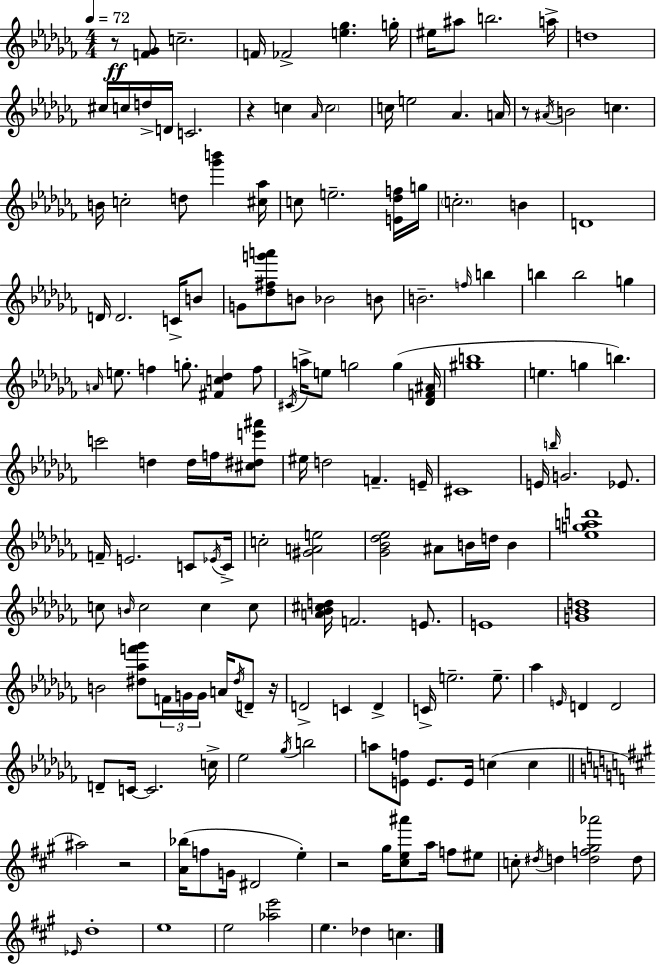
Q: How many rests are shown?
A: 6